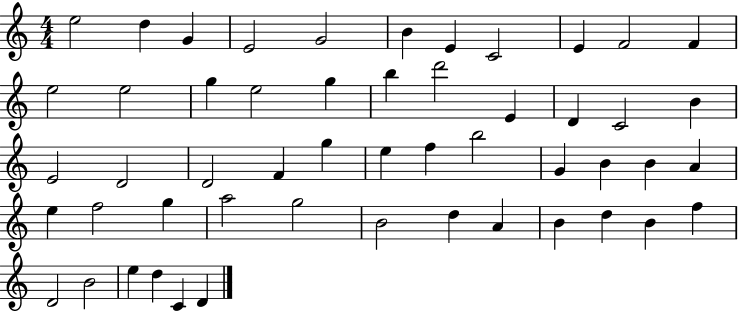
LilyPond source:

{
  \clef treble
  \numericTimeSignature
  \time 4/4
  \key c \major
  e''2 d''4 g'4 | e'2 g'2 | b'4 e'4 c'2 | e'4 f'2 f'4 | \break e''2 e''2 | g''4 e''2 g''4 | b''4 d'''2 e'4 | d'4 c'2 b'4 | \break e'2 d'2 | d'2 f'4 g''4 | e''4 f''4 b''2 | g'4 b'4 b'4 a'4 | \break e''4 f''2 g''4 | a''2 g''2 | b'2 d''4 a'4 | b'4 d''4 b'4 f''4 | \break d'2 b'2 | e''4 d''4 c'4 d'4 | \bar "|."
}